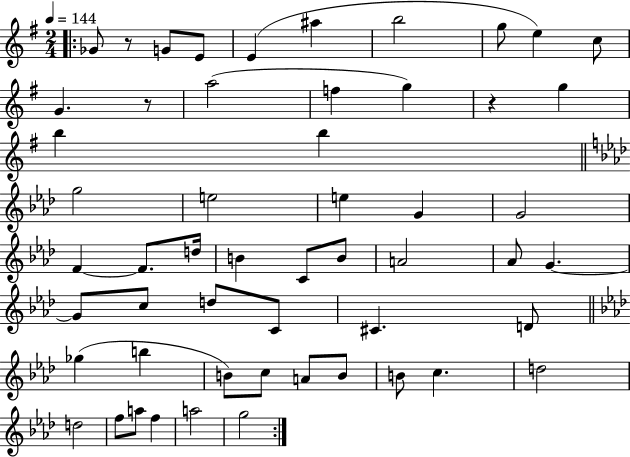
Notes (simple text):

Gb4/e R/e G4/e E4/e E4/q A#5/q B5/h G5/e E5/q C5/e G4/q. R/e A5/h F5/q G5/q R/q G5/q B5/q B5/q G5/h E5/h E5/q G4/q G4/h F4/q F4/e. D5/s B4/q C4/e B4/e A4/h Ab4/e G4/q. G4/e C5/e D5/e C4/e C#4/q. D4/e Gb5/q B5/q B4/e C5/e A4/e B4/e B4/e C5/q. D5/h D5/h F5/e A5/e F5/q A5/h G5/h